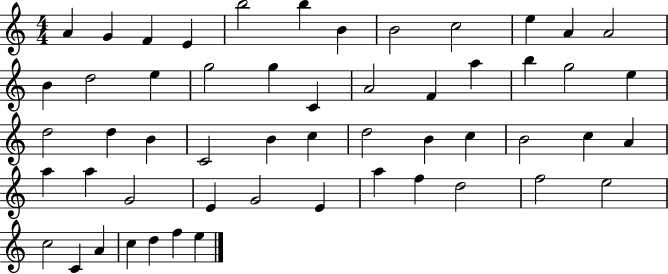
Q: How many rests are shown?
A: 0